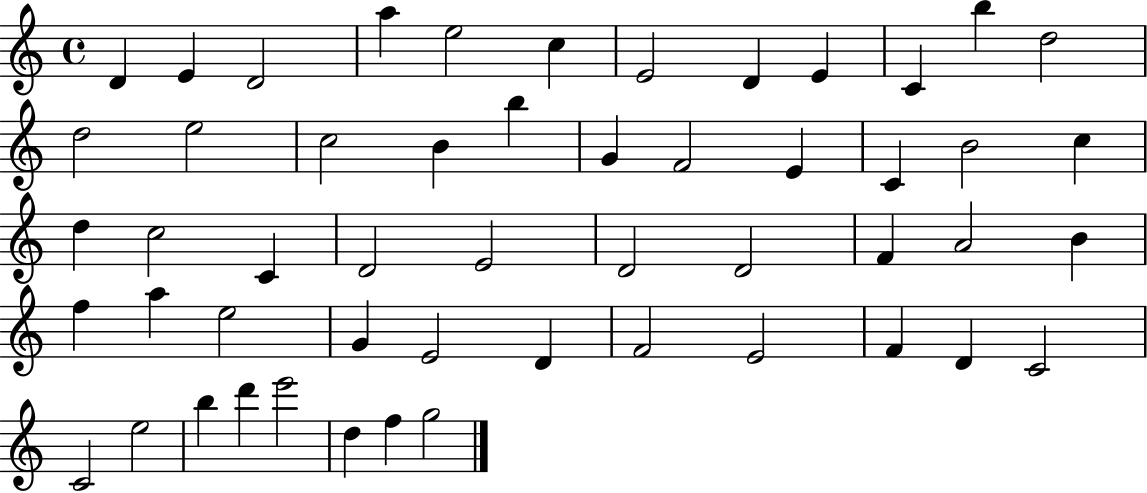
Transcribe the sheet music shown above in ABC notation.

X:1
T:
M:C
L:1/8
K:C
D2 E2 D4 | a2 e4 c2 | E4 D2 E2 | C2 b2 d4 |
d4 e4 | c4 B2 b2 | G2 F4 E2 | C2 B4 c2 |
d2 c4 C2 | D4 E4 | D4 D4 | F2 A4 B2 |
f2 a2 e4 | G2 E4 D2 | F4 E4 | F2 D2 C4 |
C4 e4 | b2 d'2 e'4 | d2 f2 g4 |]